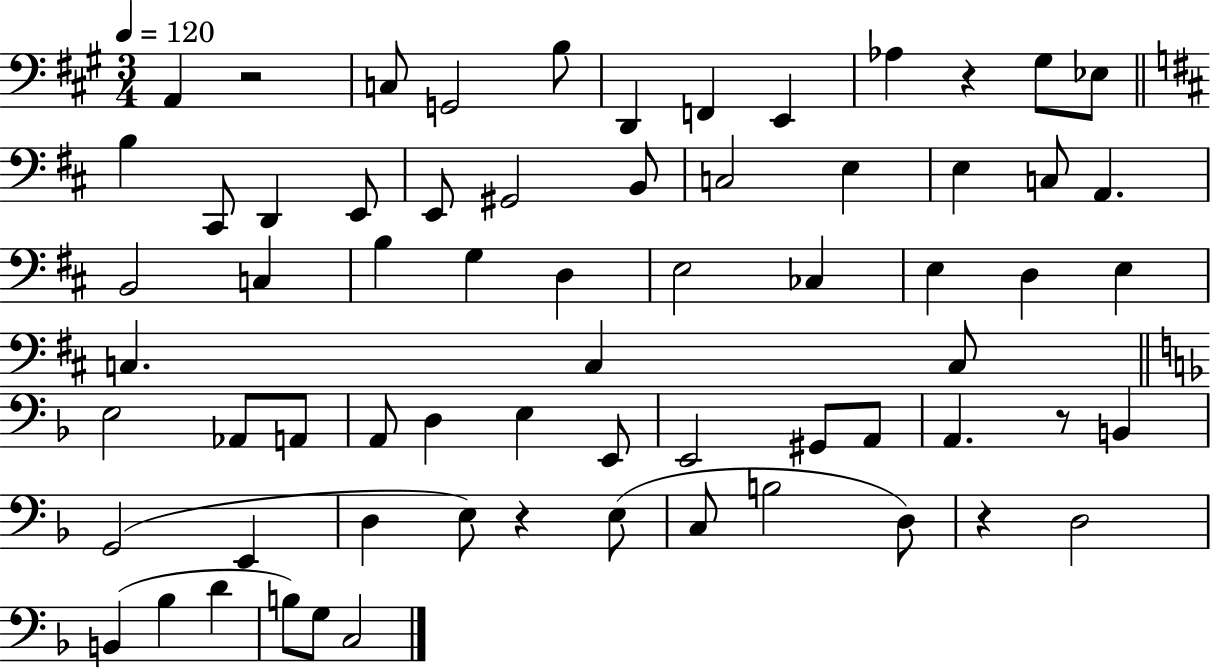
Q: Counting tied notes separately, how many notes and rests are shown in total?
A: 67